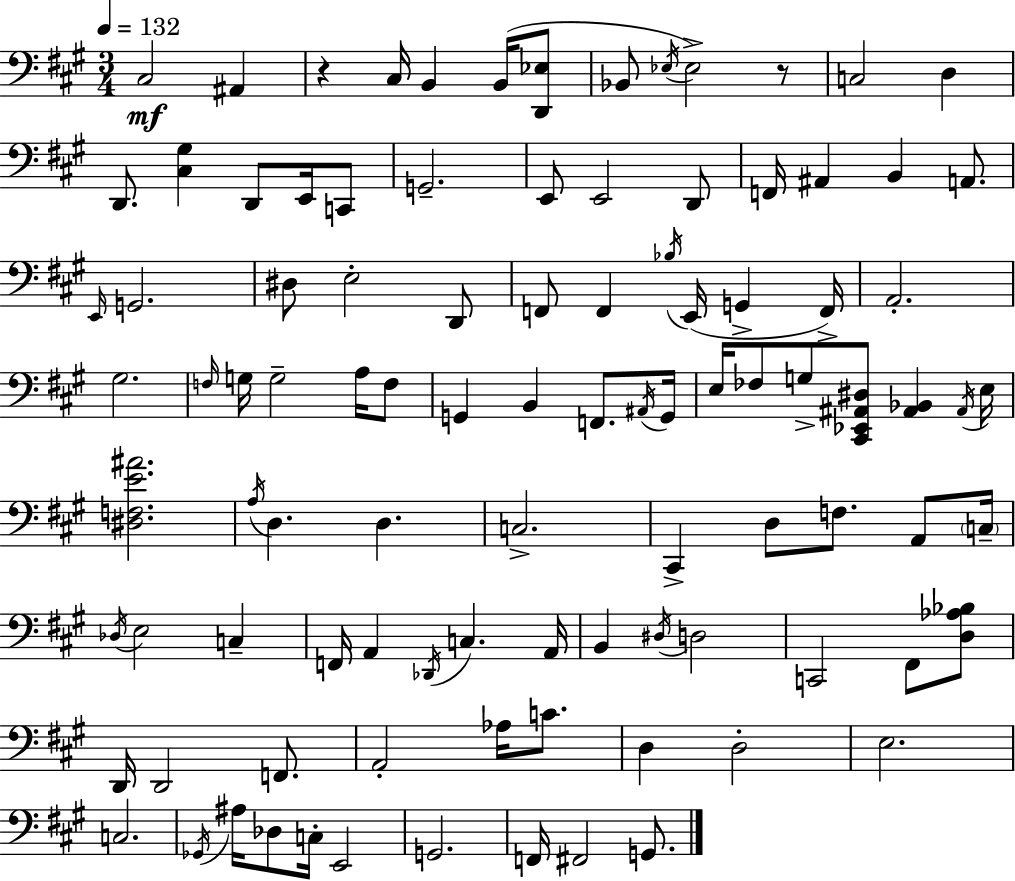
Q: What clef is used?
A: bass